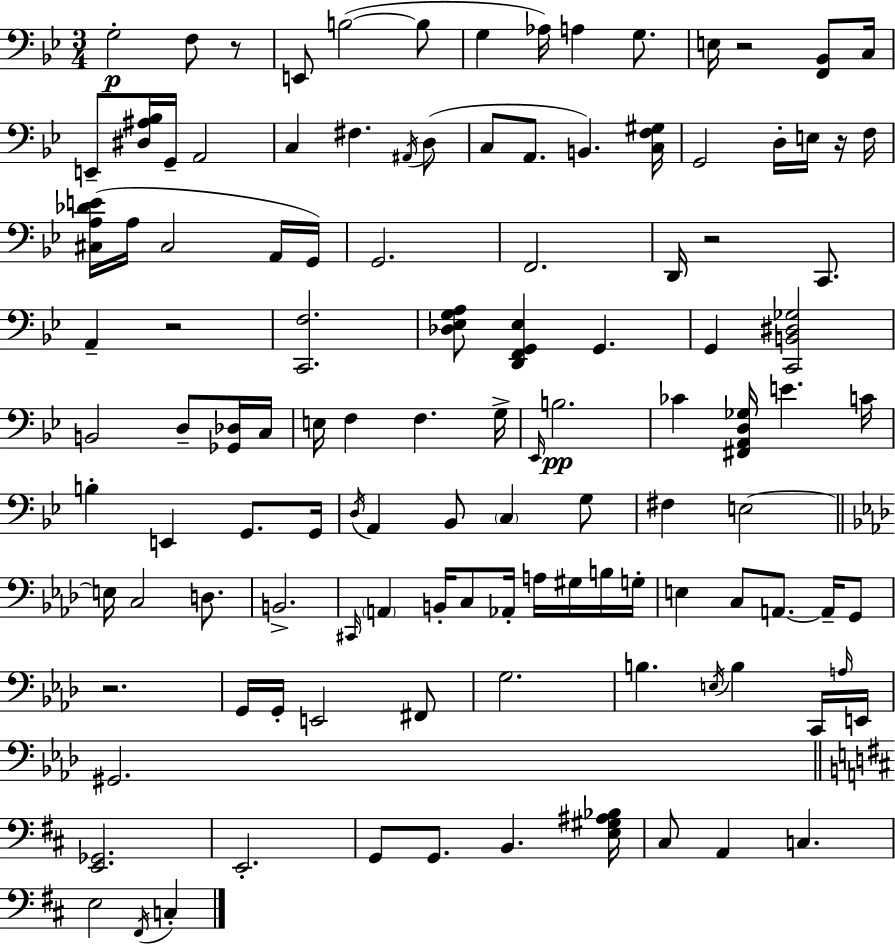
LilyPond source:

{
  \clef bass
  \numericTimeSignature
  \time 3/4
  \key bes \major
  g2-.\p f8 r8 | e,8 b2~( b8 | g4 aes16) a4 g8. | e16 r2 <f, bes,>8 c16 | \break e,8-- <dis ais bes>16 g,16-- a,2 | c4 fis4. \acciaccatura { ais,16 } d8( | c8 a,8. b,4.) <c f gis>16 | g,2 d16-. e16 r16 f16 | \break <cis a des' e'>16( a16 cis2 a,16 g,16) | g,2. | f,2. | d,16 r2 c,8. | \break a,4-- r2 | <c, f>2. | <des ees g a>8 <d, f, g, ees>4 g,4. | g,4 <c, b, dis ges>2 | \break b,2 d8-- <ges, des>16 c16 | e16 f4 f4. g16-> | \grace { ees,16 } b2.\pp | ces'4 <fis, a, d ges>16 e'4. c'16 | \break b4-. e,4 g,8. g,16 | \acciaccatura { d16 } a,4 bes,8 \parenthesize c4 g8 | fis4 e2~ | \bar "||" \break \key f \minor e16 c2 d8. | b,2.-> | \grace { cis,16 } \parenthesize a,4 b,16-. c8 aes,16-. a16 gis16 b16 g16-. | e4 c8 a,8.~ a,16-- g,8 | \break r2. | g,16 g,16-. e,2 fis,8 | g2. | b4. \acciaccatura { e16 } b4 c,16 \grace { a16 } e,16 | \break gis,2. | \bar "||" \break \key d \major <e, ges,>2. | e,2.-. | g,8 g,8. b,4. <e gis ais bes>16 | cis8 a,4 c4. | \break e2 \acciaccatura { fis,16 } c4-. | \bar "|."
}